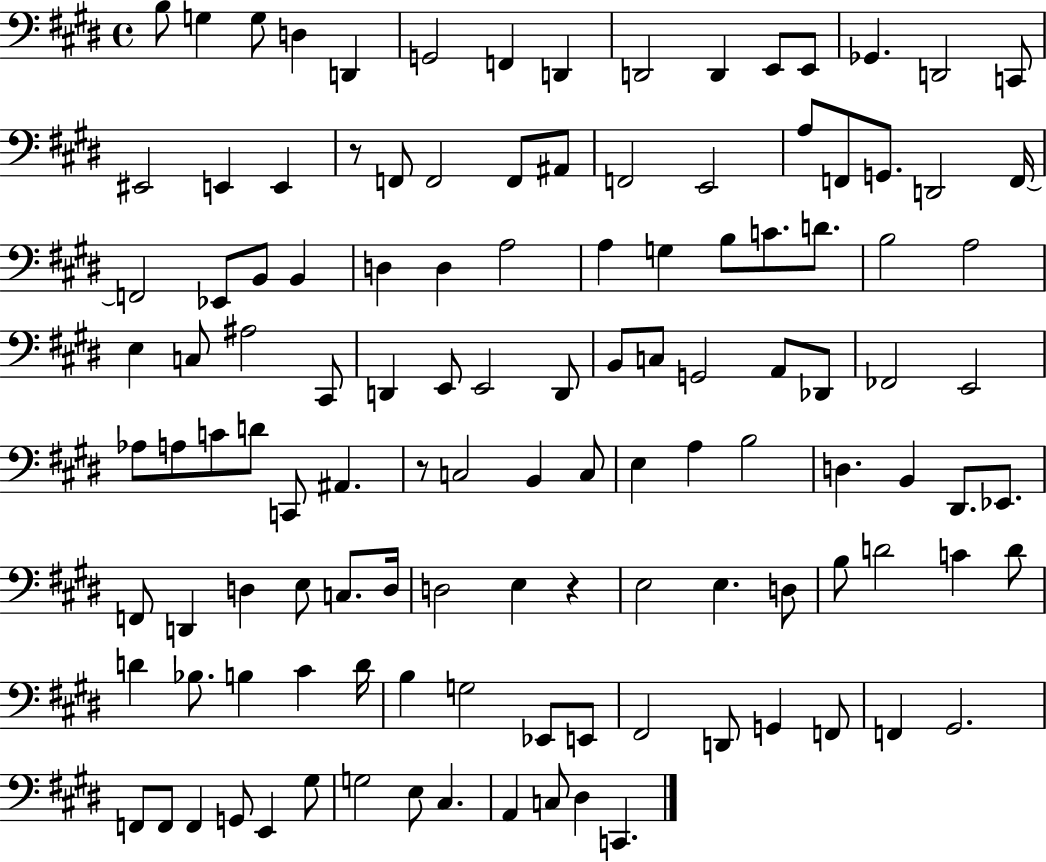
B3/e G3/q G3/e D3/q D2/q G2/h F2/q D2/q D2/h D2/q E2/e E2/e Gb2/q. D2/h C2/e E#2/h E2/q E2/q R/e F2/e F2/h F2/e A#2/e F2/h E2/h A3/e F2/e G2/e. D2/h F2/s F2/h Eb2/e B2/e B2/q D3/q D3/q A3/h A3/q G3/q B3/e C4/e. D4/e. B3/h A3/h E3/q C3/e A#3/h C#2/e D2/q E2/e E2/h D2/e B2/e C3/e G2/h A2/e Db2/e Fb2/h E2/h Ab3/e A3/e C4/e D4/e C2/e A#2/q. R/e C3/h B2/q C3/e E3/q A3/q B3/h D3/q. B2/q D#2/e. Eb2/e. F2/e D2/q D3/q E3/e C3/e. D3/s D3/h E3/q R/q E3/h E3/q. D3/e B3/e D4/h C4/q D4/e D4/q Bb3/e. B3/q C#4/q D4/s B3/q G3/h Eb2/e E2/e F#2/h D2/e G2/q F2/e F2/q G#2/h. F2/e F2/e F2/q G2/e E2/q G#3/e G3/h E3/e C#3/q. A2/q C3/e D#3/q C2/q.